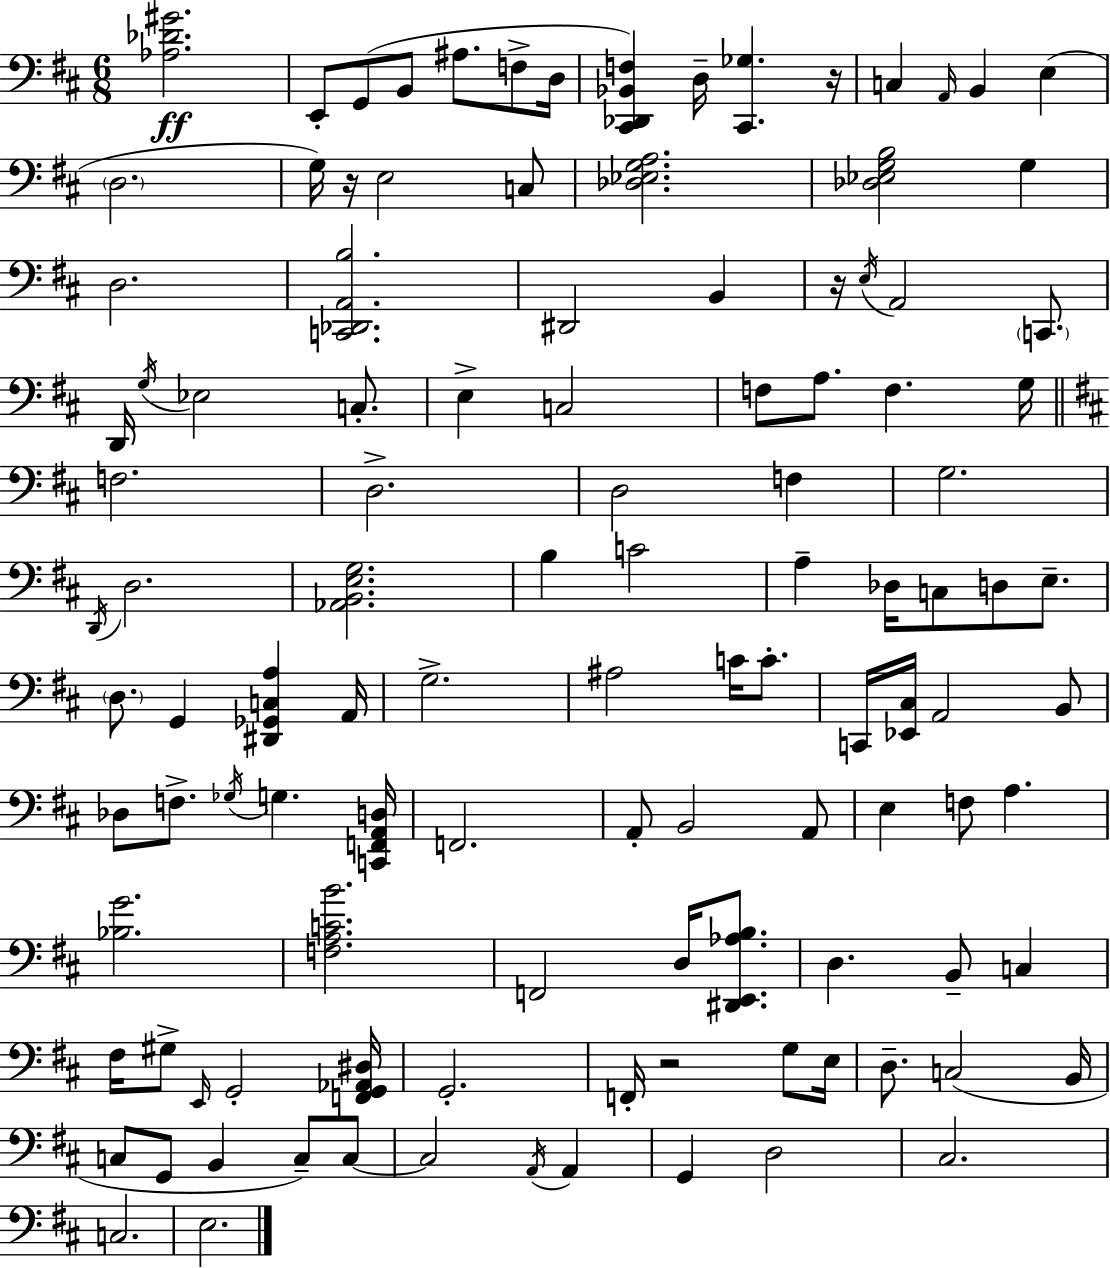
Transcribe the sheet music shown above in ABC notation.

X:1
T:
M:6/8
L:1/8
K:D clef=bass
!ff![_A,_D^G]6 | .E,, (G,, B,, ^A,3/2 !accent!=F, D,/2 | [C,,_D,,_B,,=F,]2) !tenuto!=D,/2 [C,,_G,]3 z/2 | =C,2 {A,,/2} B,,2 (E,2 |
D,6 | G,/2) z/2 E,4 =C, | [_D,_E,G,A,]6 | [_D,_E,G,B,]4 G,2 |
D,6 | [=C,,_D,,A,,B,]6 | ^D,,4 B,,2 | z/2 {/E,/2} A,,4 =C,,3/2 |
D,,/2 {/G,/2} _E,4 .=C,3/2 | !accent!E,2 =C,4 | =F, A,3/2 =F,3 G,/2 ||
K:Bm clef=bass
=F,6 | !accent!D,6 | D,4 =F,2 | G,6 |
{/D,,/2} D,6 | [_A,,B,,E,G,]6 | B,2 =C4 | !tenuto!A,2 _D,/2 =C, =D, !tenuto!E,3/2 |
D,3/2 G,,2 [^D,,_G,,=C,A,]2 A,,/2 | !accent!G,6 | ^A,4 =C/2 .=C3/2 | =C,,/2 [_E,,^C,]/2 A,,4 B,, |
_D, !accent!=F,3/2 {/_G,/2} =G,3 [=C,,=F,,A,,=D,]/2 | =F,,6 | .A,, B,,4 A,, | E,2 =F, A,3 |
[_B,G]6 | [=F,A,=CB]6 | =F,,4 D,/2 [^D,,E,,_A,B,]3/2 | D,3 !tenuto!B,, =C,2 |
F,/2 !accent!^G, {E,,/2} .=G,,4 [=F,,=G,,_A,,^D,]/2 | .G,,6 | .=F,,/2 z4 G, E,/2 | !tenuto!D,3/2 (=C,4 B,,/2 |
=C, G,, B,,2 !tenuto!=C,) =C,- | =C,4 {/A,,/2} A,,2 | G,,2 D,4 | C,6 |
=C,6 | E,6 |]